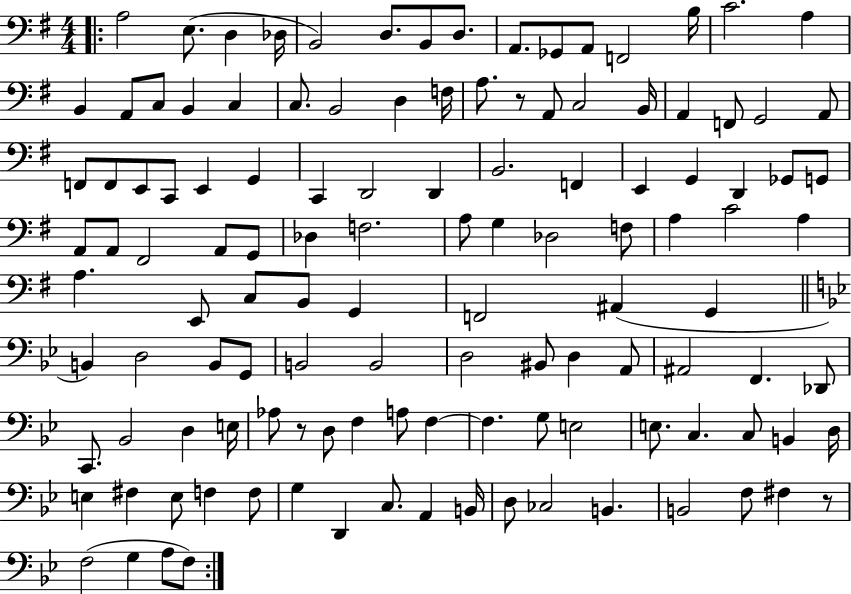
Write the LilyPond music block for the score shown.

{
  \clef bass
  \numericTimeSignature
  \time 4/4
  \key g \major
  \repeat volta 2 { \bar ".|:" a2 e8.( d4 des16 | b,2) d8. b,8 d8. | a,8. ges,8 a,8 f,2 b16 | c'2. a4 | \break b,4 a,8 c8 b,4 c4 | c8. b,2 d4 f16 | a8. r8 a,8 c2 b,16 | a,4 f,8 g,2 a,8 | \break f,8 f,8 e,8 c,8 e,4 g,4 | c,4 d,2 d,4 | b,2. f,4 | e,4 g,4 d,4 ges,8 g,8 | \break a,8 a,8 fis,2 a,8 g,8 | des4 f2. | a8 g4 des2 f8 | a4 c'2 a4 | \break a4. e,8 c8 b,8 g,4 | f,2 ais,4( g,4 | \bar "||" \break \key bes \major b,4) d2 b,8 g,8 | b,2 b,2 | d2 bis,8 d4 a,8 | ais,2 f,4. des,8 | \break c,8. bes,2 d4 e16 | aes8 r8 d8 f4 a8 f4~ | f4. g8 e2 | e8. c4. c8 b,4 d16 | \break e4 fis4 e8 f4 f8 | g4 d,4 c8. a,4 b,16 | d8 ces2 b,4. | b,2 f8 fis4 r8 | \break f2( g4 a8 f8) | }
}